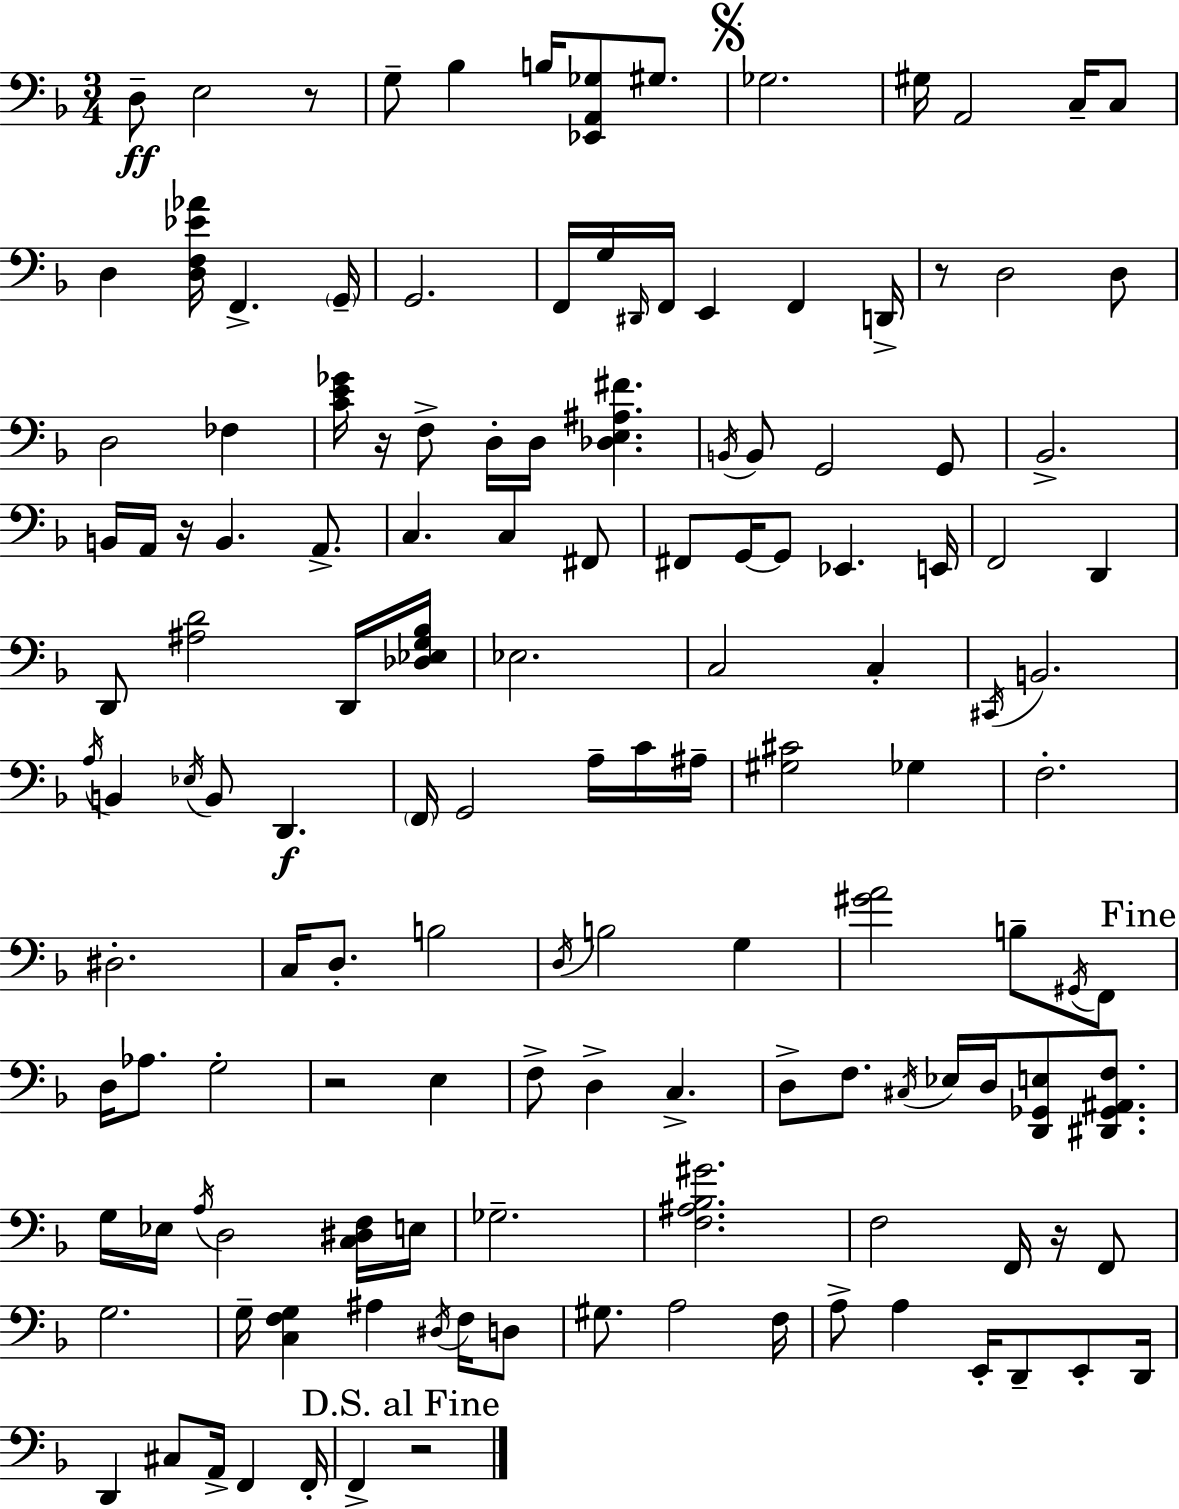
D3/e E3/h R/e G3/e Bb3/q B3/s [Eb2,A2,Gb3]/e G#3/e. Gb3/h. G#3/s A2/h C3/s C3/e D3/q [D3,F3,Eb4,Ab4]/s F2/q. G2/s G2/h. F2/s G3/s {D#2/s} F2/s E2/q F2/q D2/s R/e D3/h D3/e D3/h Fb3/q [C4,E4,Gb4]/s R/s F3/e D3/s D3/s [Db3,E3,A#3,F#4]/q. {B2/s} B2/e G2/h G2/e Bb2/h. B2/s A2/s R/s B2/q. A2/e. C3/q. C3/q F#2/e F#2/e G2/s G2/e Eb2/q. E2/s F2/h D2/q D2/e [A#3,D4]/h D2/s [Db3,Eb3,G3,Bb3]/s Eb3/h. C3/h C3/q {C#2/s} B2/h. {A3/s} B2/q {Eb3/s} B2/e D2/q. F2/s G2/h A3/s C4/s A#3/s [G#3,C#4]/h Gb3/q F3/h. D#3/h. C3/s D3/e. B3/h {D3/s} B3/h G3/q [G#4,A4]/h B3/e {G#2/s} F2/e D3/s Ab3/e. G3/h R/h E3/q F3/e D3/q C3/q. D3/e F3/e. {C#3/s} Eb3/s D3/s [D2,Gb2,E3]/e [D#2,Gb2,A#2,F3]/e. G3/s Eb3/s {A3/s} D3/h [C3,D#3,F3]/s E3/s Gb3/h. [F3,A#3,Bb3,G#4]/h. F3/h F2/s R/s F2/e G3/h. G3/s [C3,F3,G3]/q A#3/q {D#3/s} F3/s D3/e G#3/e. A3/h F3/s A3/e A3/q E2/s D2/e E2/e D2/s D2/q C#3/e A2/s F2/q F2/s F2/q R/h